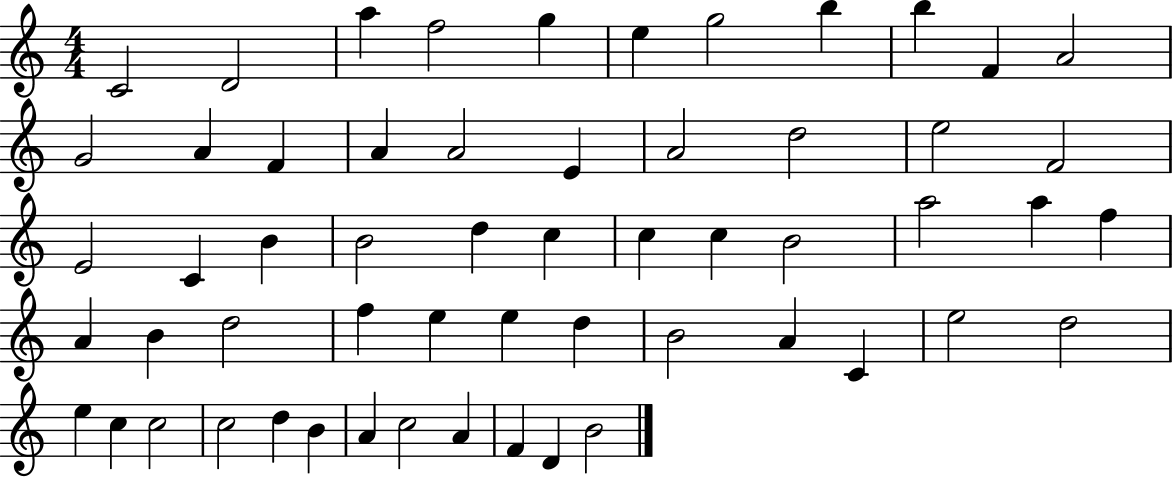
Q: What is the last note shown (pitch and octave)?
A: B4